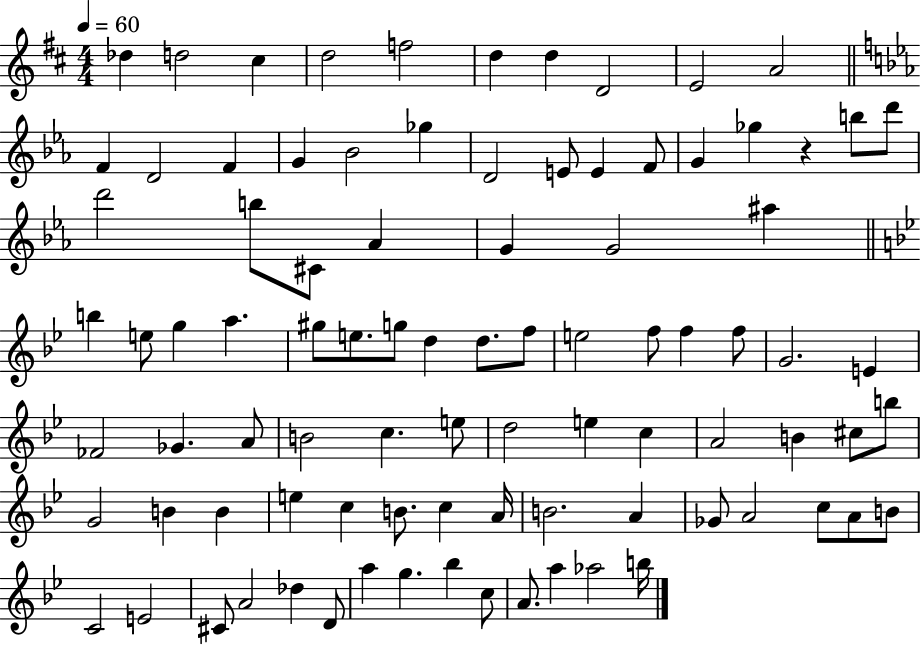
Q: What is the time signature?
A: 4/4